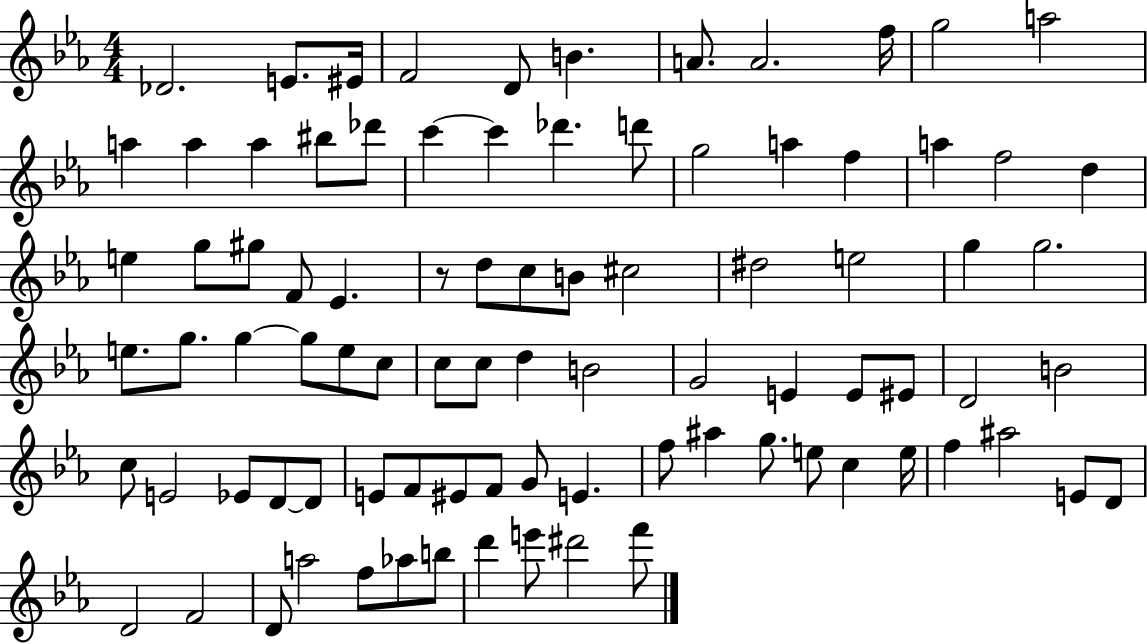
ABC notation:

X:1
T:
M:4/4
L:1/8
K:Eb
_D6 =E3/2 ^E/2 | F4 D =B3 | =A3/2 =A6 f/2 | g4 =a4 |
=a2 =a2 =a2 ^b _d' | c'2- c'2 _d'3 =d' | g4 =a2 f2 | =a2 f4 d2 |
=e2 g ^g F _E3 | z d c =B ^c4 | ^d4 =e4 | g2 g6 |
=e3/2 g3/2 g2- g =e c | c c d2 =B4 | G4 =E2 =E ^E | D4 =B4 |
c =E4 _E D- D | =E F ^E F G =E3 | f ^a2 g3/2 =e c2 =e/2 | f2 ^a4 =E D |
D4 F4 | D =a4 f _a =b | d'2 =e' ^d'4 f' |]